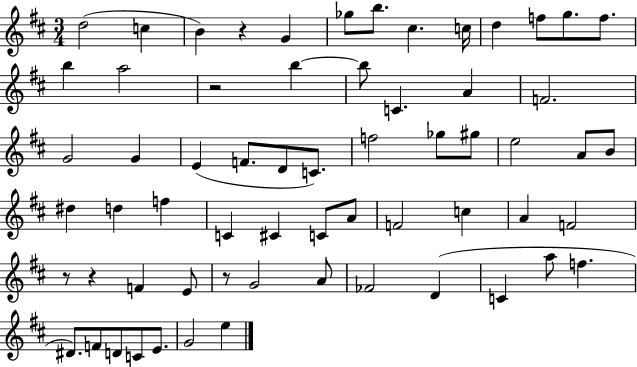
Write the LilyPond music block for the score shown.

{
  \clef treble
  \numericTimeSignature
  \time 3/4
  \key d \major
  d''2( c''4 | b'4) r4 g'4 | ges''8 b''8. cis''4. c''16 | d''4 f''8 g''8. f''8. | \break b''4 a''2 | r2 b''4~ | b''8 c'4. a'4 | f'2. | \break g'2 g'4 | e'4( f'8. d'8 c'8.) | f''2 ges''8 gis''8 | e''2 a'8 b'8 | \break dis''4 d''4 f''4 | c'4 cis'4 c'8 a'8 | f'2 c''4 | a'4 f'2 | \break r8 r4 f'4 e'8 | r8 g'2 a'8 | fes'2 d'4( | c'4 a''8 f''4. | \break dis'8.) f'8 d'8 c'8 e'8. | g'2 e''4 | \bar "|."
}